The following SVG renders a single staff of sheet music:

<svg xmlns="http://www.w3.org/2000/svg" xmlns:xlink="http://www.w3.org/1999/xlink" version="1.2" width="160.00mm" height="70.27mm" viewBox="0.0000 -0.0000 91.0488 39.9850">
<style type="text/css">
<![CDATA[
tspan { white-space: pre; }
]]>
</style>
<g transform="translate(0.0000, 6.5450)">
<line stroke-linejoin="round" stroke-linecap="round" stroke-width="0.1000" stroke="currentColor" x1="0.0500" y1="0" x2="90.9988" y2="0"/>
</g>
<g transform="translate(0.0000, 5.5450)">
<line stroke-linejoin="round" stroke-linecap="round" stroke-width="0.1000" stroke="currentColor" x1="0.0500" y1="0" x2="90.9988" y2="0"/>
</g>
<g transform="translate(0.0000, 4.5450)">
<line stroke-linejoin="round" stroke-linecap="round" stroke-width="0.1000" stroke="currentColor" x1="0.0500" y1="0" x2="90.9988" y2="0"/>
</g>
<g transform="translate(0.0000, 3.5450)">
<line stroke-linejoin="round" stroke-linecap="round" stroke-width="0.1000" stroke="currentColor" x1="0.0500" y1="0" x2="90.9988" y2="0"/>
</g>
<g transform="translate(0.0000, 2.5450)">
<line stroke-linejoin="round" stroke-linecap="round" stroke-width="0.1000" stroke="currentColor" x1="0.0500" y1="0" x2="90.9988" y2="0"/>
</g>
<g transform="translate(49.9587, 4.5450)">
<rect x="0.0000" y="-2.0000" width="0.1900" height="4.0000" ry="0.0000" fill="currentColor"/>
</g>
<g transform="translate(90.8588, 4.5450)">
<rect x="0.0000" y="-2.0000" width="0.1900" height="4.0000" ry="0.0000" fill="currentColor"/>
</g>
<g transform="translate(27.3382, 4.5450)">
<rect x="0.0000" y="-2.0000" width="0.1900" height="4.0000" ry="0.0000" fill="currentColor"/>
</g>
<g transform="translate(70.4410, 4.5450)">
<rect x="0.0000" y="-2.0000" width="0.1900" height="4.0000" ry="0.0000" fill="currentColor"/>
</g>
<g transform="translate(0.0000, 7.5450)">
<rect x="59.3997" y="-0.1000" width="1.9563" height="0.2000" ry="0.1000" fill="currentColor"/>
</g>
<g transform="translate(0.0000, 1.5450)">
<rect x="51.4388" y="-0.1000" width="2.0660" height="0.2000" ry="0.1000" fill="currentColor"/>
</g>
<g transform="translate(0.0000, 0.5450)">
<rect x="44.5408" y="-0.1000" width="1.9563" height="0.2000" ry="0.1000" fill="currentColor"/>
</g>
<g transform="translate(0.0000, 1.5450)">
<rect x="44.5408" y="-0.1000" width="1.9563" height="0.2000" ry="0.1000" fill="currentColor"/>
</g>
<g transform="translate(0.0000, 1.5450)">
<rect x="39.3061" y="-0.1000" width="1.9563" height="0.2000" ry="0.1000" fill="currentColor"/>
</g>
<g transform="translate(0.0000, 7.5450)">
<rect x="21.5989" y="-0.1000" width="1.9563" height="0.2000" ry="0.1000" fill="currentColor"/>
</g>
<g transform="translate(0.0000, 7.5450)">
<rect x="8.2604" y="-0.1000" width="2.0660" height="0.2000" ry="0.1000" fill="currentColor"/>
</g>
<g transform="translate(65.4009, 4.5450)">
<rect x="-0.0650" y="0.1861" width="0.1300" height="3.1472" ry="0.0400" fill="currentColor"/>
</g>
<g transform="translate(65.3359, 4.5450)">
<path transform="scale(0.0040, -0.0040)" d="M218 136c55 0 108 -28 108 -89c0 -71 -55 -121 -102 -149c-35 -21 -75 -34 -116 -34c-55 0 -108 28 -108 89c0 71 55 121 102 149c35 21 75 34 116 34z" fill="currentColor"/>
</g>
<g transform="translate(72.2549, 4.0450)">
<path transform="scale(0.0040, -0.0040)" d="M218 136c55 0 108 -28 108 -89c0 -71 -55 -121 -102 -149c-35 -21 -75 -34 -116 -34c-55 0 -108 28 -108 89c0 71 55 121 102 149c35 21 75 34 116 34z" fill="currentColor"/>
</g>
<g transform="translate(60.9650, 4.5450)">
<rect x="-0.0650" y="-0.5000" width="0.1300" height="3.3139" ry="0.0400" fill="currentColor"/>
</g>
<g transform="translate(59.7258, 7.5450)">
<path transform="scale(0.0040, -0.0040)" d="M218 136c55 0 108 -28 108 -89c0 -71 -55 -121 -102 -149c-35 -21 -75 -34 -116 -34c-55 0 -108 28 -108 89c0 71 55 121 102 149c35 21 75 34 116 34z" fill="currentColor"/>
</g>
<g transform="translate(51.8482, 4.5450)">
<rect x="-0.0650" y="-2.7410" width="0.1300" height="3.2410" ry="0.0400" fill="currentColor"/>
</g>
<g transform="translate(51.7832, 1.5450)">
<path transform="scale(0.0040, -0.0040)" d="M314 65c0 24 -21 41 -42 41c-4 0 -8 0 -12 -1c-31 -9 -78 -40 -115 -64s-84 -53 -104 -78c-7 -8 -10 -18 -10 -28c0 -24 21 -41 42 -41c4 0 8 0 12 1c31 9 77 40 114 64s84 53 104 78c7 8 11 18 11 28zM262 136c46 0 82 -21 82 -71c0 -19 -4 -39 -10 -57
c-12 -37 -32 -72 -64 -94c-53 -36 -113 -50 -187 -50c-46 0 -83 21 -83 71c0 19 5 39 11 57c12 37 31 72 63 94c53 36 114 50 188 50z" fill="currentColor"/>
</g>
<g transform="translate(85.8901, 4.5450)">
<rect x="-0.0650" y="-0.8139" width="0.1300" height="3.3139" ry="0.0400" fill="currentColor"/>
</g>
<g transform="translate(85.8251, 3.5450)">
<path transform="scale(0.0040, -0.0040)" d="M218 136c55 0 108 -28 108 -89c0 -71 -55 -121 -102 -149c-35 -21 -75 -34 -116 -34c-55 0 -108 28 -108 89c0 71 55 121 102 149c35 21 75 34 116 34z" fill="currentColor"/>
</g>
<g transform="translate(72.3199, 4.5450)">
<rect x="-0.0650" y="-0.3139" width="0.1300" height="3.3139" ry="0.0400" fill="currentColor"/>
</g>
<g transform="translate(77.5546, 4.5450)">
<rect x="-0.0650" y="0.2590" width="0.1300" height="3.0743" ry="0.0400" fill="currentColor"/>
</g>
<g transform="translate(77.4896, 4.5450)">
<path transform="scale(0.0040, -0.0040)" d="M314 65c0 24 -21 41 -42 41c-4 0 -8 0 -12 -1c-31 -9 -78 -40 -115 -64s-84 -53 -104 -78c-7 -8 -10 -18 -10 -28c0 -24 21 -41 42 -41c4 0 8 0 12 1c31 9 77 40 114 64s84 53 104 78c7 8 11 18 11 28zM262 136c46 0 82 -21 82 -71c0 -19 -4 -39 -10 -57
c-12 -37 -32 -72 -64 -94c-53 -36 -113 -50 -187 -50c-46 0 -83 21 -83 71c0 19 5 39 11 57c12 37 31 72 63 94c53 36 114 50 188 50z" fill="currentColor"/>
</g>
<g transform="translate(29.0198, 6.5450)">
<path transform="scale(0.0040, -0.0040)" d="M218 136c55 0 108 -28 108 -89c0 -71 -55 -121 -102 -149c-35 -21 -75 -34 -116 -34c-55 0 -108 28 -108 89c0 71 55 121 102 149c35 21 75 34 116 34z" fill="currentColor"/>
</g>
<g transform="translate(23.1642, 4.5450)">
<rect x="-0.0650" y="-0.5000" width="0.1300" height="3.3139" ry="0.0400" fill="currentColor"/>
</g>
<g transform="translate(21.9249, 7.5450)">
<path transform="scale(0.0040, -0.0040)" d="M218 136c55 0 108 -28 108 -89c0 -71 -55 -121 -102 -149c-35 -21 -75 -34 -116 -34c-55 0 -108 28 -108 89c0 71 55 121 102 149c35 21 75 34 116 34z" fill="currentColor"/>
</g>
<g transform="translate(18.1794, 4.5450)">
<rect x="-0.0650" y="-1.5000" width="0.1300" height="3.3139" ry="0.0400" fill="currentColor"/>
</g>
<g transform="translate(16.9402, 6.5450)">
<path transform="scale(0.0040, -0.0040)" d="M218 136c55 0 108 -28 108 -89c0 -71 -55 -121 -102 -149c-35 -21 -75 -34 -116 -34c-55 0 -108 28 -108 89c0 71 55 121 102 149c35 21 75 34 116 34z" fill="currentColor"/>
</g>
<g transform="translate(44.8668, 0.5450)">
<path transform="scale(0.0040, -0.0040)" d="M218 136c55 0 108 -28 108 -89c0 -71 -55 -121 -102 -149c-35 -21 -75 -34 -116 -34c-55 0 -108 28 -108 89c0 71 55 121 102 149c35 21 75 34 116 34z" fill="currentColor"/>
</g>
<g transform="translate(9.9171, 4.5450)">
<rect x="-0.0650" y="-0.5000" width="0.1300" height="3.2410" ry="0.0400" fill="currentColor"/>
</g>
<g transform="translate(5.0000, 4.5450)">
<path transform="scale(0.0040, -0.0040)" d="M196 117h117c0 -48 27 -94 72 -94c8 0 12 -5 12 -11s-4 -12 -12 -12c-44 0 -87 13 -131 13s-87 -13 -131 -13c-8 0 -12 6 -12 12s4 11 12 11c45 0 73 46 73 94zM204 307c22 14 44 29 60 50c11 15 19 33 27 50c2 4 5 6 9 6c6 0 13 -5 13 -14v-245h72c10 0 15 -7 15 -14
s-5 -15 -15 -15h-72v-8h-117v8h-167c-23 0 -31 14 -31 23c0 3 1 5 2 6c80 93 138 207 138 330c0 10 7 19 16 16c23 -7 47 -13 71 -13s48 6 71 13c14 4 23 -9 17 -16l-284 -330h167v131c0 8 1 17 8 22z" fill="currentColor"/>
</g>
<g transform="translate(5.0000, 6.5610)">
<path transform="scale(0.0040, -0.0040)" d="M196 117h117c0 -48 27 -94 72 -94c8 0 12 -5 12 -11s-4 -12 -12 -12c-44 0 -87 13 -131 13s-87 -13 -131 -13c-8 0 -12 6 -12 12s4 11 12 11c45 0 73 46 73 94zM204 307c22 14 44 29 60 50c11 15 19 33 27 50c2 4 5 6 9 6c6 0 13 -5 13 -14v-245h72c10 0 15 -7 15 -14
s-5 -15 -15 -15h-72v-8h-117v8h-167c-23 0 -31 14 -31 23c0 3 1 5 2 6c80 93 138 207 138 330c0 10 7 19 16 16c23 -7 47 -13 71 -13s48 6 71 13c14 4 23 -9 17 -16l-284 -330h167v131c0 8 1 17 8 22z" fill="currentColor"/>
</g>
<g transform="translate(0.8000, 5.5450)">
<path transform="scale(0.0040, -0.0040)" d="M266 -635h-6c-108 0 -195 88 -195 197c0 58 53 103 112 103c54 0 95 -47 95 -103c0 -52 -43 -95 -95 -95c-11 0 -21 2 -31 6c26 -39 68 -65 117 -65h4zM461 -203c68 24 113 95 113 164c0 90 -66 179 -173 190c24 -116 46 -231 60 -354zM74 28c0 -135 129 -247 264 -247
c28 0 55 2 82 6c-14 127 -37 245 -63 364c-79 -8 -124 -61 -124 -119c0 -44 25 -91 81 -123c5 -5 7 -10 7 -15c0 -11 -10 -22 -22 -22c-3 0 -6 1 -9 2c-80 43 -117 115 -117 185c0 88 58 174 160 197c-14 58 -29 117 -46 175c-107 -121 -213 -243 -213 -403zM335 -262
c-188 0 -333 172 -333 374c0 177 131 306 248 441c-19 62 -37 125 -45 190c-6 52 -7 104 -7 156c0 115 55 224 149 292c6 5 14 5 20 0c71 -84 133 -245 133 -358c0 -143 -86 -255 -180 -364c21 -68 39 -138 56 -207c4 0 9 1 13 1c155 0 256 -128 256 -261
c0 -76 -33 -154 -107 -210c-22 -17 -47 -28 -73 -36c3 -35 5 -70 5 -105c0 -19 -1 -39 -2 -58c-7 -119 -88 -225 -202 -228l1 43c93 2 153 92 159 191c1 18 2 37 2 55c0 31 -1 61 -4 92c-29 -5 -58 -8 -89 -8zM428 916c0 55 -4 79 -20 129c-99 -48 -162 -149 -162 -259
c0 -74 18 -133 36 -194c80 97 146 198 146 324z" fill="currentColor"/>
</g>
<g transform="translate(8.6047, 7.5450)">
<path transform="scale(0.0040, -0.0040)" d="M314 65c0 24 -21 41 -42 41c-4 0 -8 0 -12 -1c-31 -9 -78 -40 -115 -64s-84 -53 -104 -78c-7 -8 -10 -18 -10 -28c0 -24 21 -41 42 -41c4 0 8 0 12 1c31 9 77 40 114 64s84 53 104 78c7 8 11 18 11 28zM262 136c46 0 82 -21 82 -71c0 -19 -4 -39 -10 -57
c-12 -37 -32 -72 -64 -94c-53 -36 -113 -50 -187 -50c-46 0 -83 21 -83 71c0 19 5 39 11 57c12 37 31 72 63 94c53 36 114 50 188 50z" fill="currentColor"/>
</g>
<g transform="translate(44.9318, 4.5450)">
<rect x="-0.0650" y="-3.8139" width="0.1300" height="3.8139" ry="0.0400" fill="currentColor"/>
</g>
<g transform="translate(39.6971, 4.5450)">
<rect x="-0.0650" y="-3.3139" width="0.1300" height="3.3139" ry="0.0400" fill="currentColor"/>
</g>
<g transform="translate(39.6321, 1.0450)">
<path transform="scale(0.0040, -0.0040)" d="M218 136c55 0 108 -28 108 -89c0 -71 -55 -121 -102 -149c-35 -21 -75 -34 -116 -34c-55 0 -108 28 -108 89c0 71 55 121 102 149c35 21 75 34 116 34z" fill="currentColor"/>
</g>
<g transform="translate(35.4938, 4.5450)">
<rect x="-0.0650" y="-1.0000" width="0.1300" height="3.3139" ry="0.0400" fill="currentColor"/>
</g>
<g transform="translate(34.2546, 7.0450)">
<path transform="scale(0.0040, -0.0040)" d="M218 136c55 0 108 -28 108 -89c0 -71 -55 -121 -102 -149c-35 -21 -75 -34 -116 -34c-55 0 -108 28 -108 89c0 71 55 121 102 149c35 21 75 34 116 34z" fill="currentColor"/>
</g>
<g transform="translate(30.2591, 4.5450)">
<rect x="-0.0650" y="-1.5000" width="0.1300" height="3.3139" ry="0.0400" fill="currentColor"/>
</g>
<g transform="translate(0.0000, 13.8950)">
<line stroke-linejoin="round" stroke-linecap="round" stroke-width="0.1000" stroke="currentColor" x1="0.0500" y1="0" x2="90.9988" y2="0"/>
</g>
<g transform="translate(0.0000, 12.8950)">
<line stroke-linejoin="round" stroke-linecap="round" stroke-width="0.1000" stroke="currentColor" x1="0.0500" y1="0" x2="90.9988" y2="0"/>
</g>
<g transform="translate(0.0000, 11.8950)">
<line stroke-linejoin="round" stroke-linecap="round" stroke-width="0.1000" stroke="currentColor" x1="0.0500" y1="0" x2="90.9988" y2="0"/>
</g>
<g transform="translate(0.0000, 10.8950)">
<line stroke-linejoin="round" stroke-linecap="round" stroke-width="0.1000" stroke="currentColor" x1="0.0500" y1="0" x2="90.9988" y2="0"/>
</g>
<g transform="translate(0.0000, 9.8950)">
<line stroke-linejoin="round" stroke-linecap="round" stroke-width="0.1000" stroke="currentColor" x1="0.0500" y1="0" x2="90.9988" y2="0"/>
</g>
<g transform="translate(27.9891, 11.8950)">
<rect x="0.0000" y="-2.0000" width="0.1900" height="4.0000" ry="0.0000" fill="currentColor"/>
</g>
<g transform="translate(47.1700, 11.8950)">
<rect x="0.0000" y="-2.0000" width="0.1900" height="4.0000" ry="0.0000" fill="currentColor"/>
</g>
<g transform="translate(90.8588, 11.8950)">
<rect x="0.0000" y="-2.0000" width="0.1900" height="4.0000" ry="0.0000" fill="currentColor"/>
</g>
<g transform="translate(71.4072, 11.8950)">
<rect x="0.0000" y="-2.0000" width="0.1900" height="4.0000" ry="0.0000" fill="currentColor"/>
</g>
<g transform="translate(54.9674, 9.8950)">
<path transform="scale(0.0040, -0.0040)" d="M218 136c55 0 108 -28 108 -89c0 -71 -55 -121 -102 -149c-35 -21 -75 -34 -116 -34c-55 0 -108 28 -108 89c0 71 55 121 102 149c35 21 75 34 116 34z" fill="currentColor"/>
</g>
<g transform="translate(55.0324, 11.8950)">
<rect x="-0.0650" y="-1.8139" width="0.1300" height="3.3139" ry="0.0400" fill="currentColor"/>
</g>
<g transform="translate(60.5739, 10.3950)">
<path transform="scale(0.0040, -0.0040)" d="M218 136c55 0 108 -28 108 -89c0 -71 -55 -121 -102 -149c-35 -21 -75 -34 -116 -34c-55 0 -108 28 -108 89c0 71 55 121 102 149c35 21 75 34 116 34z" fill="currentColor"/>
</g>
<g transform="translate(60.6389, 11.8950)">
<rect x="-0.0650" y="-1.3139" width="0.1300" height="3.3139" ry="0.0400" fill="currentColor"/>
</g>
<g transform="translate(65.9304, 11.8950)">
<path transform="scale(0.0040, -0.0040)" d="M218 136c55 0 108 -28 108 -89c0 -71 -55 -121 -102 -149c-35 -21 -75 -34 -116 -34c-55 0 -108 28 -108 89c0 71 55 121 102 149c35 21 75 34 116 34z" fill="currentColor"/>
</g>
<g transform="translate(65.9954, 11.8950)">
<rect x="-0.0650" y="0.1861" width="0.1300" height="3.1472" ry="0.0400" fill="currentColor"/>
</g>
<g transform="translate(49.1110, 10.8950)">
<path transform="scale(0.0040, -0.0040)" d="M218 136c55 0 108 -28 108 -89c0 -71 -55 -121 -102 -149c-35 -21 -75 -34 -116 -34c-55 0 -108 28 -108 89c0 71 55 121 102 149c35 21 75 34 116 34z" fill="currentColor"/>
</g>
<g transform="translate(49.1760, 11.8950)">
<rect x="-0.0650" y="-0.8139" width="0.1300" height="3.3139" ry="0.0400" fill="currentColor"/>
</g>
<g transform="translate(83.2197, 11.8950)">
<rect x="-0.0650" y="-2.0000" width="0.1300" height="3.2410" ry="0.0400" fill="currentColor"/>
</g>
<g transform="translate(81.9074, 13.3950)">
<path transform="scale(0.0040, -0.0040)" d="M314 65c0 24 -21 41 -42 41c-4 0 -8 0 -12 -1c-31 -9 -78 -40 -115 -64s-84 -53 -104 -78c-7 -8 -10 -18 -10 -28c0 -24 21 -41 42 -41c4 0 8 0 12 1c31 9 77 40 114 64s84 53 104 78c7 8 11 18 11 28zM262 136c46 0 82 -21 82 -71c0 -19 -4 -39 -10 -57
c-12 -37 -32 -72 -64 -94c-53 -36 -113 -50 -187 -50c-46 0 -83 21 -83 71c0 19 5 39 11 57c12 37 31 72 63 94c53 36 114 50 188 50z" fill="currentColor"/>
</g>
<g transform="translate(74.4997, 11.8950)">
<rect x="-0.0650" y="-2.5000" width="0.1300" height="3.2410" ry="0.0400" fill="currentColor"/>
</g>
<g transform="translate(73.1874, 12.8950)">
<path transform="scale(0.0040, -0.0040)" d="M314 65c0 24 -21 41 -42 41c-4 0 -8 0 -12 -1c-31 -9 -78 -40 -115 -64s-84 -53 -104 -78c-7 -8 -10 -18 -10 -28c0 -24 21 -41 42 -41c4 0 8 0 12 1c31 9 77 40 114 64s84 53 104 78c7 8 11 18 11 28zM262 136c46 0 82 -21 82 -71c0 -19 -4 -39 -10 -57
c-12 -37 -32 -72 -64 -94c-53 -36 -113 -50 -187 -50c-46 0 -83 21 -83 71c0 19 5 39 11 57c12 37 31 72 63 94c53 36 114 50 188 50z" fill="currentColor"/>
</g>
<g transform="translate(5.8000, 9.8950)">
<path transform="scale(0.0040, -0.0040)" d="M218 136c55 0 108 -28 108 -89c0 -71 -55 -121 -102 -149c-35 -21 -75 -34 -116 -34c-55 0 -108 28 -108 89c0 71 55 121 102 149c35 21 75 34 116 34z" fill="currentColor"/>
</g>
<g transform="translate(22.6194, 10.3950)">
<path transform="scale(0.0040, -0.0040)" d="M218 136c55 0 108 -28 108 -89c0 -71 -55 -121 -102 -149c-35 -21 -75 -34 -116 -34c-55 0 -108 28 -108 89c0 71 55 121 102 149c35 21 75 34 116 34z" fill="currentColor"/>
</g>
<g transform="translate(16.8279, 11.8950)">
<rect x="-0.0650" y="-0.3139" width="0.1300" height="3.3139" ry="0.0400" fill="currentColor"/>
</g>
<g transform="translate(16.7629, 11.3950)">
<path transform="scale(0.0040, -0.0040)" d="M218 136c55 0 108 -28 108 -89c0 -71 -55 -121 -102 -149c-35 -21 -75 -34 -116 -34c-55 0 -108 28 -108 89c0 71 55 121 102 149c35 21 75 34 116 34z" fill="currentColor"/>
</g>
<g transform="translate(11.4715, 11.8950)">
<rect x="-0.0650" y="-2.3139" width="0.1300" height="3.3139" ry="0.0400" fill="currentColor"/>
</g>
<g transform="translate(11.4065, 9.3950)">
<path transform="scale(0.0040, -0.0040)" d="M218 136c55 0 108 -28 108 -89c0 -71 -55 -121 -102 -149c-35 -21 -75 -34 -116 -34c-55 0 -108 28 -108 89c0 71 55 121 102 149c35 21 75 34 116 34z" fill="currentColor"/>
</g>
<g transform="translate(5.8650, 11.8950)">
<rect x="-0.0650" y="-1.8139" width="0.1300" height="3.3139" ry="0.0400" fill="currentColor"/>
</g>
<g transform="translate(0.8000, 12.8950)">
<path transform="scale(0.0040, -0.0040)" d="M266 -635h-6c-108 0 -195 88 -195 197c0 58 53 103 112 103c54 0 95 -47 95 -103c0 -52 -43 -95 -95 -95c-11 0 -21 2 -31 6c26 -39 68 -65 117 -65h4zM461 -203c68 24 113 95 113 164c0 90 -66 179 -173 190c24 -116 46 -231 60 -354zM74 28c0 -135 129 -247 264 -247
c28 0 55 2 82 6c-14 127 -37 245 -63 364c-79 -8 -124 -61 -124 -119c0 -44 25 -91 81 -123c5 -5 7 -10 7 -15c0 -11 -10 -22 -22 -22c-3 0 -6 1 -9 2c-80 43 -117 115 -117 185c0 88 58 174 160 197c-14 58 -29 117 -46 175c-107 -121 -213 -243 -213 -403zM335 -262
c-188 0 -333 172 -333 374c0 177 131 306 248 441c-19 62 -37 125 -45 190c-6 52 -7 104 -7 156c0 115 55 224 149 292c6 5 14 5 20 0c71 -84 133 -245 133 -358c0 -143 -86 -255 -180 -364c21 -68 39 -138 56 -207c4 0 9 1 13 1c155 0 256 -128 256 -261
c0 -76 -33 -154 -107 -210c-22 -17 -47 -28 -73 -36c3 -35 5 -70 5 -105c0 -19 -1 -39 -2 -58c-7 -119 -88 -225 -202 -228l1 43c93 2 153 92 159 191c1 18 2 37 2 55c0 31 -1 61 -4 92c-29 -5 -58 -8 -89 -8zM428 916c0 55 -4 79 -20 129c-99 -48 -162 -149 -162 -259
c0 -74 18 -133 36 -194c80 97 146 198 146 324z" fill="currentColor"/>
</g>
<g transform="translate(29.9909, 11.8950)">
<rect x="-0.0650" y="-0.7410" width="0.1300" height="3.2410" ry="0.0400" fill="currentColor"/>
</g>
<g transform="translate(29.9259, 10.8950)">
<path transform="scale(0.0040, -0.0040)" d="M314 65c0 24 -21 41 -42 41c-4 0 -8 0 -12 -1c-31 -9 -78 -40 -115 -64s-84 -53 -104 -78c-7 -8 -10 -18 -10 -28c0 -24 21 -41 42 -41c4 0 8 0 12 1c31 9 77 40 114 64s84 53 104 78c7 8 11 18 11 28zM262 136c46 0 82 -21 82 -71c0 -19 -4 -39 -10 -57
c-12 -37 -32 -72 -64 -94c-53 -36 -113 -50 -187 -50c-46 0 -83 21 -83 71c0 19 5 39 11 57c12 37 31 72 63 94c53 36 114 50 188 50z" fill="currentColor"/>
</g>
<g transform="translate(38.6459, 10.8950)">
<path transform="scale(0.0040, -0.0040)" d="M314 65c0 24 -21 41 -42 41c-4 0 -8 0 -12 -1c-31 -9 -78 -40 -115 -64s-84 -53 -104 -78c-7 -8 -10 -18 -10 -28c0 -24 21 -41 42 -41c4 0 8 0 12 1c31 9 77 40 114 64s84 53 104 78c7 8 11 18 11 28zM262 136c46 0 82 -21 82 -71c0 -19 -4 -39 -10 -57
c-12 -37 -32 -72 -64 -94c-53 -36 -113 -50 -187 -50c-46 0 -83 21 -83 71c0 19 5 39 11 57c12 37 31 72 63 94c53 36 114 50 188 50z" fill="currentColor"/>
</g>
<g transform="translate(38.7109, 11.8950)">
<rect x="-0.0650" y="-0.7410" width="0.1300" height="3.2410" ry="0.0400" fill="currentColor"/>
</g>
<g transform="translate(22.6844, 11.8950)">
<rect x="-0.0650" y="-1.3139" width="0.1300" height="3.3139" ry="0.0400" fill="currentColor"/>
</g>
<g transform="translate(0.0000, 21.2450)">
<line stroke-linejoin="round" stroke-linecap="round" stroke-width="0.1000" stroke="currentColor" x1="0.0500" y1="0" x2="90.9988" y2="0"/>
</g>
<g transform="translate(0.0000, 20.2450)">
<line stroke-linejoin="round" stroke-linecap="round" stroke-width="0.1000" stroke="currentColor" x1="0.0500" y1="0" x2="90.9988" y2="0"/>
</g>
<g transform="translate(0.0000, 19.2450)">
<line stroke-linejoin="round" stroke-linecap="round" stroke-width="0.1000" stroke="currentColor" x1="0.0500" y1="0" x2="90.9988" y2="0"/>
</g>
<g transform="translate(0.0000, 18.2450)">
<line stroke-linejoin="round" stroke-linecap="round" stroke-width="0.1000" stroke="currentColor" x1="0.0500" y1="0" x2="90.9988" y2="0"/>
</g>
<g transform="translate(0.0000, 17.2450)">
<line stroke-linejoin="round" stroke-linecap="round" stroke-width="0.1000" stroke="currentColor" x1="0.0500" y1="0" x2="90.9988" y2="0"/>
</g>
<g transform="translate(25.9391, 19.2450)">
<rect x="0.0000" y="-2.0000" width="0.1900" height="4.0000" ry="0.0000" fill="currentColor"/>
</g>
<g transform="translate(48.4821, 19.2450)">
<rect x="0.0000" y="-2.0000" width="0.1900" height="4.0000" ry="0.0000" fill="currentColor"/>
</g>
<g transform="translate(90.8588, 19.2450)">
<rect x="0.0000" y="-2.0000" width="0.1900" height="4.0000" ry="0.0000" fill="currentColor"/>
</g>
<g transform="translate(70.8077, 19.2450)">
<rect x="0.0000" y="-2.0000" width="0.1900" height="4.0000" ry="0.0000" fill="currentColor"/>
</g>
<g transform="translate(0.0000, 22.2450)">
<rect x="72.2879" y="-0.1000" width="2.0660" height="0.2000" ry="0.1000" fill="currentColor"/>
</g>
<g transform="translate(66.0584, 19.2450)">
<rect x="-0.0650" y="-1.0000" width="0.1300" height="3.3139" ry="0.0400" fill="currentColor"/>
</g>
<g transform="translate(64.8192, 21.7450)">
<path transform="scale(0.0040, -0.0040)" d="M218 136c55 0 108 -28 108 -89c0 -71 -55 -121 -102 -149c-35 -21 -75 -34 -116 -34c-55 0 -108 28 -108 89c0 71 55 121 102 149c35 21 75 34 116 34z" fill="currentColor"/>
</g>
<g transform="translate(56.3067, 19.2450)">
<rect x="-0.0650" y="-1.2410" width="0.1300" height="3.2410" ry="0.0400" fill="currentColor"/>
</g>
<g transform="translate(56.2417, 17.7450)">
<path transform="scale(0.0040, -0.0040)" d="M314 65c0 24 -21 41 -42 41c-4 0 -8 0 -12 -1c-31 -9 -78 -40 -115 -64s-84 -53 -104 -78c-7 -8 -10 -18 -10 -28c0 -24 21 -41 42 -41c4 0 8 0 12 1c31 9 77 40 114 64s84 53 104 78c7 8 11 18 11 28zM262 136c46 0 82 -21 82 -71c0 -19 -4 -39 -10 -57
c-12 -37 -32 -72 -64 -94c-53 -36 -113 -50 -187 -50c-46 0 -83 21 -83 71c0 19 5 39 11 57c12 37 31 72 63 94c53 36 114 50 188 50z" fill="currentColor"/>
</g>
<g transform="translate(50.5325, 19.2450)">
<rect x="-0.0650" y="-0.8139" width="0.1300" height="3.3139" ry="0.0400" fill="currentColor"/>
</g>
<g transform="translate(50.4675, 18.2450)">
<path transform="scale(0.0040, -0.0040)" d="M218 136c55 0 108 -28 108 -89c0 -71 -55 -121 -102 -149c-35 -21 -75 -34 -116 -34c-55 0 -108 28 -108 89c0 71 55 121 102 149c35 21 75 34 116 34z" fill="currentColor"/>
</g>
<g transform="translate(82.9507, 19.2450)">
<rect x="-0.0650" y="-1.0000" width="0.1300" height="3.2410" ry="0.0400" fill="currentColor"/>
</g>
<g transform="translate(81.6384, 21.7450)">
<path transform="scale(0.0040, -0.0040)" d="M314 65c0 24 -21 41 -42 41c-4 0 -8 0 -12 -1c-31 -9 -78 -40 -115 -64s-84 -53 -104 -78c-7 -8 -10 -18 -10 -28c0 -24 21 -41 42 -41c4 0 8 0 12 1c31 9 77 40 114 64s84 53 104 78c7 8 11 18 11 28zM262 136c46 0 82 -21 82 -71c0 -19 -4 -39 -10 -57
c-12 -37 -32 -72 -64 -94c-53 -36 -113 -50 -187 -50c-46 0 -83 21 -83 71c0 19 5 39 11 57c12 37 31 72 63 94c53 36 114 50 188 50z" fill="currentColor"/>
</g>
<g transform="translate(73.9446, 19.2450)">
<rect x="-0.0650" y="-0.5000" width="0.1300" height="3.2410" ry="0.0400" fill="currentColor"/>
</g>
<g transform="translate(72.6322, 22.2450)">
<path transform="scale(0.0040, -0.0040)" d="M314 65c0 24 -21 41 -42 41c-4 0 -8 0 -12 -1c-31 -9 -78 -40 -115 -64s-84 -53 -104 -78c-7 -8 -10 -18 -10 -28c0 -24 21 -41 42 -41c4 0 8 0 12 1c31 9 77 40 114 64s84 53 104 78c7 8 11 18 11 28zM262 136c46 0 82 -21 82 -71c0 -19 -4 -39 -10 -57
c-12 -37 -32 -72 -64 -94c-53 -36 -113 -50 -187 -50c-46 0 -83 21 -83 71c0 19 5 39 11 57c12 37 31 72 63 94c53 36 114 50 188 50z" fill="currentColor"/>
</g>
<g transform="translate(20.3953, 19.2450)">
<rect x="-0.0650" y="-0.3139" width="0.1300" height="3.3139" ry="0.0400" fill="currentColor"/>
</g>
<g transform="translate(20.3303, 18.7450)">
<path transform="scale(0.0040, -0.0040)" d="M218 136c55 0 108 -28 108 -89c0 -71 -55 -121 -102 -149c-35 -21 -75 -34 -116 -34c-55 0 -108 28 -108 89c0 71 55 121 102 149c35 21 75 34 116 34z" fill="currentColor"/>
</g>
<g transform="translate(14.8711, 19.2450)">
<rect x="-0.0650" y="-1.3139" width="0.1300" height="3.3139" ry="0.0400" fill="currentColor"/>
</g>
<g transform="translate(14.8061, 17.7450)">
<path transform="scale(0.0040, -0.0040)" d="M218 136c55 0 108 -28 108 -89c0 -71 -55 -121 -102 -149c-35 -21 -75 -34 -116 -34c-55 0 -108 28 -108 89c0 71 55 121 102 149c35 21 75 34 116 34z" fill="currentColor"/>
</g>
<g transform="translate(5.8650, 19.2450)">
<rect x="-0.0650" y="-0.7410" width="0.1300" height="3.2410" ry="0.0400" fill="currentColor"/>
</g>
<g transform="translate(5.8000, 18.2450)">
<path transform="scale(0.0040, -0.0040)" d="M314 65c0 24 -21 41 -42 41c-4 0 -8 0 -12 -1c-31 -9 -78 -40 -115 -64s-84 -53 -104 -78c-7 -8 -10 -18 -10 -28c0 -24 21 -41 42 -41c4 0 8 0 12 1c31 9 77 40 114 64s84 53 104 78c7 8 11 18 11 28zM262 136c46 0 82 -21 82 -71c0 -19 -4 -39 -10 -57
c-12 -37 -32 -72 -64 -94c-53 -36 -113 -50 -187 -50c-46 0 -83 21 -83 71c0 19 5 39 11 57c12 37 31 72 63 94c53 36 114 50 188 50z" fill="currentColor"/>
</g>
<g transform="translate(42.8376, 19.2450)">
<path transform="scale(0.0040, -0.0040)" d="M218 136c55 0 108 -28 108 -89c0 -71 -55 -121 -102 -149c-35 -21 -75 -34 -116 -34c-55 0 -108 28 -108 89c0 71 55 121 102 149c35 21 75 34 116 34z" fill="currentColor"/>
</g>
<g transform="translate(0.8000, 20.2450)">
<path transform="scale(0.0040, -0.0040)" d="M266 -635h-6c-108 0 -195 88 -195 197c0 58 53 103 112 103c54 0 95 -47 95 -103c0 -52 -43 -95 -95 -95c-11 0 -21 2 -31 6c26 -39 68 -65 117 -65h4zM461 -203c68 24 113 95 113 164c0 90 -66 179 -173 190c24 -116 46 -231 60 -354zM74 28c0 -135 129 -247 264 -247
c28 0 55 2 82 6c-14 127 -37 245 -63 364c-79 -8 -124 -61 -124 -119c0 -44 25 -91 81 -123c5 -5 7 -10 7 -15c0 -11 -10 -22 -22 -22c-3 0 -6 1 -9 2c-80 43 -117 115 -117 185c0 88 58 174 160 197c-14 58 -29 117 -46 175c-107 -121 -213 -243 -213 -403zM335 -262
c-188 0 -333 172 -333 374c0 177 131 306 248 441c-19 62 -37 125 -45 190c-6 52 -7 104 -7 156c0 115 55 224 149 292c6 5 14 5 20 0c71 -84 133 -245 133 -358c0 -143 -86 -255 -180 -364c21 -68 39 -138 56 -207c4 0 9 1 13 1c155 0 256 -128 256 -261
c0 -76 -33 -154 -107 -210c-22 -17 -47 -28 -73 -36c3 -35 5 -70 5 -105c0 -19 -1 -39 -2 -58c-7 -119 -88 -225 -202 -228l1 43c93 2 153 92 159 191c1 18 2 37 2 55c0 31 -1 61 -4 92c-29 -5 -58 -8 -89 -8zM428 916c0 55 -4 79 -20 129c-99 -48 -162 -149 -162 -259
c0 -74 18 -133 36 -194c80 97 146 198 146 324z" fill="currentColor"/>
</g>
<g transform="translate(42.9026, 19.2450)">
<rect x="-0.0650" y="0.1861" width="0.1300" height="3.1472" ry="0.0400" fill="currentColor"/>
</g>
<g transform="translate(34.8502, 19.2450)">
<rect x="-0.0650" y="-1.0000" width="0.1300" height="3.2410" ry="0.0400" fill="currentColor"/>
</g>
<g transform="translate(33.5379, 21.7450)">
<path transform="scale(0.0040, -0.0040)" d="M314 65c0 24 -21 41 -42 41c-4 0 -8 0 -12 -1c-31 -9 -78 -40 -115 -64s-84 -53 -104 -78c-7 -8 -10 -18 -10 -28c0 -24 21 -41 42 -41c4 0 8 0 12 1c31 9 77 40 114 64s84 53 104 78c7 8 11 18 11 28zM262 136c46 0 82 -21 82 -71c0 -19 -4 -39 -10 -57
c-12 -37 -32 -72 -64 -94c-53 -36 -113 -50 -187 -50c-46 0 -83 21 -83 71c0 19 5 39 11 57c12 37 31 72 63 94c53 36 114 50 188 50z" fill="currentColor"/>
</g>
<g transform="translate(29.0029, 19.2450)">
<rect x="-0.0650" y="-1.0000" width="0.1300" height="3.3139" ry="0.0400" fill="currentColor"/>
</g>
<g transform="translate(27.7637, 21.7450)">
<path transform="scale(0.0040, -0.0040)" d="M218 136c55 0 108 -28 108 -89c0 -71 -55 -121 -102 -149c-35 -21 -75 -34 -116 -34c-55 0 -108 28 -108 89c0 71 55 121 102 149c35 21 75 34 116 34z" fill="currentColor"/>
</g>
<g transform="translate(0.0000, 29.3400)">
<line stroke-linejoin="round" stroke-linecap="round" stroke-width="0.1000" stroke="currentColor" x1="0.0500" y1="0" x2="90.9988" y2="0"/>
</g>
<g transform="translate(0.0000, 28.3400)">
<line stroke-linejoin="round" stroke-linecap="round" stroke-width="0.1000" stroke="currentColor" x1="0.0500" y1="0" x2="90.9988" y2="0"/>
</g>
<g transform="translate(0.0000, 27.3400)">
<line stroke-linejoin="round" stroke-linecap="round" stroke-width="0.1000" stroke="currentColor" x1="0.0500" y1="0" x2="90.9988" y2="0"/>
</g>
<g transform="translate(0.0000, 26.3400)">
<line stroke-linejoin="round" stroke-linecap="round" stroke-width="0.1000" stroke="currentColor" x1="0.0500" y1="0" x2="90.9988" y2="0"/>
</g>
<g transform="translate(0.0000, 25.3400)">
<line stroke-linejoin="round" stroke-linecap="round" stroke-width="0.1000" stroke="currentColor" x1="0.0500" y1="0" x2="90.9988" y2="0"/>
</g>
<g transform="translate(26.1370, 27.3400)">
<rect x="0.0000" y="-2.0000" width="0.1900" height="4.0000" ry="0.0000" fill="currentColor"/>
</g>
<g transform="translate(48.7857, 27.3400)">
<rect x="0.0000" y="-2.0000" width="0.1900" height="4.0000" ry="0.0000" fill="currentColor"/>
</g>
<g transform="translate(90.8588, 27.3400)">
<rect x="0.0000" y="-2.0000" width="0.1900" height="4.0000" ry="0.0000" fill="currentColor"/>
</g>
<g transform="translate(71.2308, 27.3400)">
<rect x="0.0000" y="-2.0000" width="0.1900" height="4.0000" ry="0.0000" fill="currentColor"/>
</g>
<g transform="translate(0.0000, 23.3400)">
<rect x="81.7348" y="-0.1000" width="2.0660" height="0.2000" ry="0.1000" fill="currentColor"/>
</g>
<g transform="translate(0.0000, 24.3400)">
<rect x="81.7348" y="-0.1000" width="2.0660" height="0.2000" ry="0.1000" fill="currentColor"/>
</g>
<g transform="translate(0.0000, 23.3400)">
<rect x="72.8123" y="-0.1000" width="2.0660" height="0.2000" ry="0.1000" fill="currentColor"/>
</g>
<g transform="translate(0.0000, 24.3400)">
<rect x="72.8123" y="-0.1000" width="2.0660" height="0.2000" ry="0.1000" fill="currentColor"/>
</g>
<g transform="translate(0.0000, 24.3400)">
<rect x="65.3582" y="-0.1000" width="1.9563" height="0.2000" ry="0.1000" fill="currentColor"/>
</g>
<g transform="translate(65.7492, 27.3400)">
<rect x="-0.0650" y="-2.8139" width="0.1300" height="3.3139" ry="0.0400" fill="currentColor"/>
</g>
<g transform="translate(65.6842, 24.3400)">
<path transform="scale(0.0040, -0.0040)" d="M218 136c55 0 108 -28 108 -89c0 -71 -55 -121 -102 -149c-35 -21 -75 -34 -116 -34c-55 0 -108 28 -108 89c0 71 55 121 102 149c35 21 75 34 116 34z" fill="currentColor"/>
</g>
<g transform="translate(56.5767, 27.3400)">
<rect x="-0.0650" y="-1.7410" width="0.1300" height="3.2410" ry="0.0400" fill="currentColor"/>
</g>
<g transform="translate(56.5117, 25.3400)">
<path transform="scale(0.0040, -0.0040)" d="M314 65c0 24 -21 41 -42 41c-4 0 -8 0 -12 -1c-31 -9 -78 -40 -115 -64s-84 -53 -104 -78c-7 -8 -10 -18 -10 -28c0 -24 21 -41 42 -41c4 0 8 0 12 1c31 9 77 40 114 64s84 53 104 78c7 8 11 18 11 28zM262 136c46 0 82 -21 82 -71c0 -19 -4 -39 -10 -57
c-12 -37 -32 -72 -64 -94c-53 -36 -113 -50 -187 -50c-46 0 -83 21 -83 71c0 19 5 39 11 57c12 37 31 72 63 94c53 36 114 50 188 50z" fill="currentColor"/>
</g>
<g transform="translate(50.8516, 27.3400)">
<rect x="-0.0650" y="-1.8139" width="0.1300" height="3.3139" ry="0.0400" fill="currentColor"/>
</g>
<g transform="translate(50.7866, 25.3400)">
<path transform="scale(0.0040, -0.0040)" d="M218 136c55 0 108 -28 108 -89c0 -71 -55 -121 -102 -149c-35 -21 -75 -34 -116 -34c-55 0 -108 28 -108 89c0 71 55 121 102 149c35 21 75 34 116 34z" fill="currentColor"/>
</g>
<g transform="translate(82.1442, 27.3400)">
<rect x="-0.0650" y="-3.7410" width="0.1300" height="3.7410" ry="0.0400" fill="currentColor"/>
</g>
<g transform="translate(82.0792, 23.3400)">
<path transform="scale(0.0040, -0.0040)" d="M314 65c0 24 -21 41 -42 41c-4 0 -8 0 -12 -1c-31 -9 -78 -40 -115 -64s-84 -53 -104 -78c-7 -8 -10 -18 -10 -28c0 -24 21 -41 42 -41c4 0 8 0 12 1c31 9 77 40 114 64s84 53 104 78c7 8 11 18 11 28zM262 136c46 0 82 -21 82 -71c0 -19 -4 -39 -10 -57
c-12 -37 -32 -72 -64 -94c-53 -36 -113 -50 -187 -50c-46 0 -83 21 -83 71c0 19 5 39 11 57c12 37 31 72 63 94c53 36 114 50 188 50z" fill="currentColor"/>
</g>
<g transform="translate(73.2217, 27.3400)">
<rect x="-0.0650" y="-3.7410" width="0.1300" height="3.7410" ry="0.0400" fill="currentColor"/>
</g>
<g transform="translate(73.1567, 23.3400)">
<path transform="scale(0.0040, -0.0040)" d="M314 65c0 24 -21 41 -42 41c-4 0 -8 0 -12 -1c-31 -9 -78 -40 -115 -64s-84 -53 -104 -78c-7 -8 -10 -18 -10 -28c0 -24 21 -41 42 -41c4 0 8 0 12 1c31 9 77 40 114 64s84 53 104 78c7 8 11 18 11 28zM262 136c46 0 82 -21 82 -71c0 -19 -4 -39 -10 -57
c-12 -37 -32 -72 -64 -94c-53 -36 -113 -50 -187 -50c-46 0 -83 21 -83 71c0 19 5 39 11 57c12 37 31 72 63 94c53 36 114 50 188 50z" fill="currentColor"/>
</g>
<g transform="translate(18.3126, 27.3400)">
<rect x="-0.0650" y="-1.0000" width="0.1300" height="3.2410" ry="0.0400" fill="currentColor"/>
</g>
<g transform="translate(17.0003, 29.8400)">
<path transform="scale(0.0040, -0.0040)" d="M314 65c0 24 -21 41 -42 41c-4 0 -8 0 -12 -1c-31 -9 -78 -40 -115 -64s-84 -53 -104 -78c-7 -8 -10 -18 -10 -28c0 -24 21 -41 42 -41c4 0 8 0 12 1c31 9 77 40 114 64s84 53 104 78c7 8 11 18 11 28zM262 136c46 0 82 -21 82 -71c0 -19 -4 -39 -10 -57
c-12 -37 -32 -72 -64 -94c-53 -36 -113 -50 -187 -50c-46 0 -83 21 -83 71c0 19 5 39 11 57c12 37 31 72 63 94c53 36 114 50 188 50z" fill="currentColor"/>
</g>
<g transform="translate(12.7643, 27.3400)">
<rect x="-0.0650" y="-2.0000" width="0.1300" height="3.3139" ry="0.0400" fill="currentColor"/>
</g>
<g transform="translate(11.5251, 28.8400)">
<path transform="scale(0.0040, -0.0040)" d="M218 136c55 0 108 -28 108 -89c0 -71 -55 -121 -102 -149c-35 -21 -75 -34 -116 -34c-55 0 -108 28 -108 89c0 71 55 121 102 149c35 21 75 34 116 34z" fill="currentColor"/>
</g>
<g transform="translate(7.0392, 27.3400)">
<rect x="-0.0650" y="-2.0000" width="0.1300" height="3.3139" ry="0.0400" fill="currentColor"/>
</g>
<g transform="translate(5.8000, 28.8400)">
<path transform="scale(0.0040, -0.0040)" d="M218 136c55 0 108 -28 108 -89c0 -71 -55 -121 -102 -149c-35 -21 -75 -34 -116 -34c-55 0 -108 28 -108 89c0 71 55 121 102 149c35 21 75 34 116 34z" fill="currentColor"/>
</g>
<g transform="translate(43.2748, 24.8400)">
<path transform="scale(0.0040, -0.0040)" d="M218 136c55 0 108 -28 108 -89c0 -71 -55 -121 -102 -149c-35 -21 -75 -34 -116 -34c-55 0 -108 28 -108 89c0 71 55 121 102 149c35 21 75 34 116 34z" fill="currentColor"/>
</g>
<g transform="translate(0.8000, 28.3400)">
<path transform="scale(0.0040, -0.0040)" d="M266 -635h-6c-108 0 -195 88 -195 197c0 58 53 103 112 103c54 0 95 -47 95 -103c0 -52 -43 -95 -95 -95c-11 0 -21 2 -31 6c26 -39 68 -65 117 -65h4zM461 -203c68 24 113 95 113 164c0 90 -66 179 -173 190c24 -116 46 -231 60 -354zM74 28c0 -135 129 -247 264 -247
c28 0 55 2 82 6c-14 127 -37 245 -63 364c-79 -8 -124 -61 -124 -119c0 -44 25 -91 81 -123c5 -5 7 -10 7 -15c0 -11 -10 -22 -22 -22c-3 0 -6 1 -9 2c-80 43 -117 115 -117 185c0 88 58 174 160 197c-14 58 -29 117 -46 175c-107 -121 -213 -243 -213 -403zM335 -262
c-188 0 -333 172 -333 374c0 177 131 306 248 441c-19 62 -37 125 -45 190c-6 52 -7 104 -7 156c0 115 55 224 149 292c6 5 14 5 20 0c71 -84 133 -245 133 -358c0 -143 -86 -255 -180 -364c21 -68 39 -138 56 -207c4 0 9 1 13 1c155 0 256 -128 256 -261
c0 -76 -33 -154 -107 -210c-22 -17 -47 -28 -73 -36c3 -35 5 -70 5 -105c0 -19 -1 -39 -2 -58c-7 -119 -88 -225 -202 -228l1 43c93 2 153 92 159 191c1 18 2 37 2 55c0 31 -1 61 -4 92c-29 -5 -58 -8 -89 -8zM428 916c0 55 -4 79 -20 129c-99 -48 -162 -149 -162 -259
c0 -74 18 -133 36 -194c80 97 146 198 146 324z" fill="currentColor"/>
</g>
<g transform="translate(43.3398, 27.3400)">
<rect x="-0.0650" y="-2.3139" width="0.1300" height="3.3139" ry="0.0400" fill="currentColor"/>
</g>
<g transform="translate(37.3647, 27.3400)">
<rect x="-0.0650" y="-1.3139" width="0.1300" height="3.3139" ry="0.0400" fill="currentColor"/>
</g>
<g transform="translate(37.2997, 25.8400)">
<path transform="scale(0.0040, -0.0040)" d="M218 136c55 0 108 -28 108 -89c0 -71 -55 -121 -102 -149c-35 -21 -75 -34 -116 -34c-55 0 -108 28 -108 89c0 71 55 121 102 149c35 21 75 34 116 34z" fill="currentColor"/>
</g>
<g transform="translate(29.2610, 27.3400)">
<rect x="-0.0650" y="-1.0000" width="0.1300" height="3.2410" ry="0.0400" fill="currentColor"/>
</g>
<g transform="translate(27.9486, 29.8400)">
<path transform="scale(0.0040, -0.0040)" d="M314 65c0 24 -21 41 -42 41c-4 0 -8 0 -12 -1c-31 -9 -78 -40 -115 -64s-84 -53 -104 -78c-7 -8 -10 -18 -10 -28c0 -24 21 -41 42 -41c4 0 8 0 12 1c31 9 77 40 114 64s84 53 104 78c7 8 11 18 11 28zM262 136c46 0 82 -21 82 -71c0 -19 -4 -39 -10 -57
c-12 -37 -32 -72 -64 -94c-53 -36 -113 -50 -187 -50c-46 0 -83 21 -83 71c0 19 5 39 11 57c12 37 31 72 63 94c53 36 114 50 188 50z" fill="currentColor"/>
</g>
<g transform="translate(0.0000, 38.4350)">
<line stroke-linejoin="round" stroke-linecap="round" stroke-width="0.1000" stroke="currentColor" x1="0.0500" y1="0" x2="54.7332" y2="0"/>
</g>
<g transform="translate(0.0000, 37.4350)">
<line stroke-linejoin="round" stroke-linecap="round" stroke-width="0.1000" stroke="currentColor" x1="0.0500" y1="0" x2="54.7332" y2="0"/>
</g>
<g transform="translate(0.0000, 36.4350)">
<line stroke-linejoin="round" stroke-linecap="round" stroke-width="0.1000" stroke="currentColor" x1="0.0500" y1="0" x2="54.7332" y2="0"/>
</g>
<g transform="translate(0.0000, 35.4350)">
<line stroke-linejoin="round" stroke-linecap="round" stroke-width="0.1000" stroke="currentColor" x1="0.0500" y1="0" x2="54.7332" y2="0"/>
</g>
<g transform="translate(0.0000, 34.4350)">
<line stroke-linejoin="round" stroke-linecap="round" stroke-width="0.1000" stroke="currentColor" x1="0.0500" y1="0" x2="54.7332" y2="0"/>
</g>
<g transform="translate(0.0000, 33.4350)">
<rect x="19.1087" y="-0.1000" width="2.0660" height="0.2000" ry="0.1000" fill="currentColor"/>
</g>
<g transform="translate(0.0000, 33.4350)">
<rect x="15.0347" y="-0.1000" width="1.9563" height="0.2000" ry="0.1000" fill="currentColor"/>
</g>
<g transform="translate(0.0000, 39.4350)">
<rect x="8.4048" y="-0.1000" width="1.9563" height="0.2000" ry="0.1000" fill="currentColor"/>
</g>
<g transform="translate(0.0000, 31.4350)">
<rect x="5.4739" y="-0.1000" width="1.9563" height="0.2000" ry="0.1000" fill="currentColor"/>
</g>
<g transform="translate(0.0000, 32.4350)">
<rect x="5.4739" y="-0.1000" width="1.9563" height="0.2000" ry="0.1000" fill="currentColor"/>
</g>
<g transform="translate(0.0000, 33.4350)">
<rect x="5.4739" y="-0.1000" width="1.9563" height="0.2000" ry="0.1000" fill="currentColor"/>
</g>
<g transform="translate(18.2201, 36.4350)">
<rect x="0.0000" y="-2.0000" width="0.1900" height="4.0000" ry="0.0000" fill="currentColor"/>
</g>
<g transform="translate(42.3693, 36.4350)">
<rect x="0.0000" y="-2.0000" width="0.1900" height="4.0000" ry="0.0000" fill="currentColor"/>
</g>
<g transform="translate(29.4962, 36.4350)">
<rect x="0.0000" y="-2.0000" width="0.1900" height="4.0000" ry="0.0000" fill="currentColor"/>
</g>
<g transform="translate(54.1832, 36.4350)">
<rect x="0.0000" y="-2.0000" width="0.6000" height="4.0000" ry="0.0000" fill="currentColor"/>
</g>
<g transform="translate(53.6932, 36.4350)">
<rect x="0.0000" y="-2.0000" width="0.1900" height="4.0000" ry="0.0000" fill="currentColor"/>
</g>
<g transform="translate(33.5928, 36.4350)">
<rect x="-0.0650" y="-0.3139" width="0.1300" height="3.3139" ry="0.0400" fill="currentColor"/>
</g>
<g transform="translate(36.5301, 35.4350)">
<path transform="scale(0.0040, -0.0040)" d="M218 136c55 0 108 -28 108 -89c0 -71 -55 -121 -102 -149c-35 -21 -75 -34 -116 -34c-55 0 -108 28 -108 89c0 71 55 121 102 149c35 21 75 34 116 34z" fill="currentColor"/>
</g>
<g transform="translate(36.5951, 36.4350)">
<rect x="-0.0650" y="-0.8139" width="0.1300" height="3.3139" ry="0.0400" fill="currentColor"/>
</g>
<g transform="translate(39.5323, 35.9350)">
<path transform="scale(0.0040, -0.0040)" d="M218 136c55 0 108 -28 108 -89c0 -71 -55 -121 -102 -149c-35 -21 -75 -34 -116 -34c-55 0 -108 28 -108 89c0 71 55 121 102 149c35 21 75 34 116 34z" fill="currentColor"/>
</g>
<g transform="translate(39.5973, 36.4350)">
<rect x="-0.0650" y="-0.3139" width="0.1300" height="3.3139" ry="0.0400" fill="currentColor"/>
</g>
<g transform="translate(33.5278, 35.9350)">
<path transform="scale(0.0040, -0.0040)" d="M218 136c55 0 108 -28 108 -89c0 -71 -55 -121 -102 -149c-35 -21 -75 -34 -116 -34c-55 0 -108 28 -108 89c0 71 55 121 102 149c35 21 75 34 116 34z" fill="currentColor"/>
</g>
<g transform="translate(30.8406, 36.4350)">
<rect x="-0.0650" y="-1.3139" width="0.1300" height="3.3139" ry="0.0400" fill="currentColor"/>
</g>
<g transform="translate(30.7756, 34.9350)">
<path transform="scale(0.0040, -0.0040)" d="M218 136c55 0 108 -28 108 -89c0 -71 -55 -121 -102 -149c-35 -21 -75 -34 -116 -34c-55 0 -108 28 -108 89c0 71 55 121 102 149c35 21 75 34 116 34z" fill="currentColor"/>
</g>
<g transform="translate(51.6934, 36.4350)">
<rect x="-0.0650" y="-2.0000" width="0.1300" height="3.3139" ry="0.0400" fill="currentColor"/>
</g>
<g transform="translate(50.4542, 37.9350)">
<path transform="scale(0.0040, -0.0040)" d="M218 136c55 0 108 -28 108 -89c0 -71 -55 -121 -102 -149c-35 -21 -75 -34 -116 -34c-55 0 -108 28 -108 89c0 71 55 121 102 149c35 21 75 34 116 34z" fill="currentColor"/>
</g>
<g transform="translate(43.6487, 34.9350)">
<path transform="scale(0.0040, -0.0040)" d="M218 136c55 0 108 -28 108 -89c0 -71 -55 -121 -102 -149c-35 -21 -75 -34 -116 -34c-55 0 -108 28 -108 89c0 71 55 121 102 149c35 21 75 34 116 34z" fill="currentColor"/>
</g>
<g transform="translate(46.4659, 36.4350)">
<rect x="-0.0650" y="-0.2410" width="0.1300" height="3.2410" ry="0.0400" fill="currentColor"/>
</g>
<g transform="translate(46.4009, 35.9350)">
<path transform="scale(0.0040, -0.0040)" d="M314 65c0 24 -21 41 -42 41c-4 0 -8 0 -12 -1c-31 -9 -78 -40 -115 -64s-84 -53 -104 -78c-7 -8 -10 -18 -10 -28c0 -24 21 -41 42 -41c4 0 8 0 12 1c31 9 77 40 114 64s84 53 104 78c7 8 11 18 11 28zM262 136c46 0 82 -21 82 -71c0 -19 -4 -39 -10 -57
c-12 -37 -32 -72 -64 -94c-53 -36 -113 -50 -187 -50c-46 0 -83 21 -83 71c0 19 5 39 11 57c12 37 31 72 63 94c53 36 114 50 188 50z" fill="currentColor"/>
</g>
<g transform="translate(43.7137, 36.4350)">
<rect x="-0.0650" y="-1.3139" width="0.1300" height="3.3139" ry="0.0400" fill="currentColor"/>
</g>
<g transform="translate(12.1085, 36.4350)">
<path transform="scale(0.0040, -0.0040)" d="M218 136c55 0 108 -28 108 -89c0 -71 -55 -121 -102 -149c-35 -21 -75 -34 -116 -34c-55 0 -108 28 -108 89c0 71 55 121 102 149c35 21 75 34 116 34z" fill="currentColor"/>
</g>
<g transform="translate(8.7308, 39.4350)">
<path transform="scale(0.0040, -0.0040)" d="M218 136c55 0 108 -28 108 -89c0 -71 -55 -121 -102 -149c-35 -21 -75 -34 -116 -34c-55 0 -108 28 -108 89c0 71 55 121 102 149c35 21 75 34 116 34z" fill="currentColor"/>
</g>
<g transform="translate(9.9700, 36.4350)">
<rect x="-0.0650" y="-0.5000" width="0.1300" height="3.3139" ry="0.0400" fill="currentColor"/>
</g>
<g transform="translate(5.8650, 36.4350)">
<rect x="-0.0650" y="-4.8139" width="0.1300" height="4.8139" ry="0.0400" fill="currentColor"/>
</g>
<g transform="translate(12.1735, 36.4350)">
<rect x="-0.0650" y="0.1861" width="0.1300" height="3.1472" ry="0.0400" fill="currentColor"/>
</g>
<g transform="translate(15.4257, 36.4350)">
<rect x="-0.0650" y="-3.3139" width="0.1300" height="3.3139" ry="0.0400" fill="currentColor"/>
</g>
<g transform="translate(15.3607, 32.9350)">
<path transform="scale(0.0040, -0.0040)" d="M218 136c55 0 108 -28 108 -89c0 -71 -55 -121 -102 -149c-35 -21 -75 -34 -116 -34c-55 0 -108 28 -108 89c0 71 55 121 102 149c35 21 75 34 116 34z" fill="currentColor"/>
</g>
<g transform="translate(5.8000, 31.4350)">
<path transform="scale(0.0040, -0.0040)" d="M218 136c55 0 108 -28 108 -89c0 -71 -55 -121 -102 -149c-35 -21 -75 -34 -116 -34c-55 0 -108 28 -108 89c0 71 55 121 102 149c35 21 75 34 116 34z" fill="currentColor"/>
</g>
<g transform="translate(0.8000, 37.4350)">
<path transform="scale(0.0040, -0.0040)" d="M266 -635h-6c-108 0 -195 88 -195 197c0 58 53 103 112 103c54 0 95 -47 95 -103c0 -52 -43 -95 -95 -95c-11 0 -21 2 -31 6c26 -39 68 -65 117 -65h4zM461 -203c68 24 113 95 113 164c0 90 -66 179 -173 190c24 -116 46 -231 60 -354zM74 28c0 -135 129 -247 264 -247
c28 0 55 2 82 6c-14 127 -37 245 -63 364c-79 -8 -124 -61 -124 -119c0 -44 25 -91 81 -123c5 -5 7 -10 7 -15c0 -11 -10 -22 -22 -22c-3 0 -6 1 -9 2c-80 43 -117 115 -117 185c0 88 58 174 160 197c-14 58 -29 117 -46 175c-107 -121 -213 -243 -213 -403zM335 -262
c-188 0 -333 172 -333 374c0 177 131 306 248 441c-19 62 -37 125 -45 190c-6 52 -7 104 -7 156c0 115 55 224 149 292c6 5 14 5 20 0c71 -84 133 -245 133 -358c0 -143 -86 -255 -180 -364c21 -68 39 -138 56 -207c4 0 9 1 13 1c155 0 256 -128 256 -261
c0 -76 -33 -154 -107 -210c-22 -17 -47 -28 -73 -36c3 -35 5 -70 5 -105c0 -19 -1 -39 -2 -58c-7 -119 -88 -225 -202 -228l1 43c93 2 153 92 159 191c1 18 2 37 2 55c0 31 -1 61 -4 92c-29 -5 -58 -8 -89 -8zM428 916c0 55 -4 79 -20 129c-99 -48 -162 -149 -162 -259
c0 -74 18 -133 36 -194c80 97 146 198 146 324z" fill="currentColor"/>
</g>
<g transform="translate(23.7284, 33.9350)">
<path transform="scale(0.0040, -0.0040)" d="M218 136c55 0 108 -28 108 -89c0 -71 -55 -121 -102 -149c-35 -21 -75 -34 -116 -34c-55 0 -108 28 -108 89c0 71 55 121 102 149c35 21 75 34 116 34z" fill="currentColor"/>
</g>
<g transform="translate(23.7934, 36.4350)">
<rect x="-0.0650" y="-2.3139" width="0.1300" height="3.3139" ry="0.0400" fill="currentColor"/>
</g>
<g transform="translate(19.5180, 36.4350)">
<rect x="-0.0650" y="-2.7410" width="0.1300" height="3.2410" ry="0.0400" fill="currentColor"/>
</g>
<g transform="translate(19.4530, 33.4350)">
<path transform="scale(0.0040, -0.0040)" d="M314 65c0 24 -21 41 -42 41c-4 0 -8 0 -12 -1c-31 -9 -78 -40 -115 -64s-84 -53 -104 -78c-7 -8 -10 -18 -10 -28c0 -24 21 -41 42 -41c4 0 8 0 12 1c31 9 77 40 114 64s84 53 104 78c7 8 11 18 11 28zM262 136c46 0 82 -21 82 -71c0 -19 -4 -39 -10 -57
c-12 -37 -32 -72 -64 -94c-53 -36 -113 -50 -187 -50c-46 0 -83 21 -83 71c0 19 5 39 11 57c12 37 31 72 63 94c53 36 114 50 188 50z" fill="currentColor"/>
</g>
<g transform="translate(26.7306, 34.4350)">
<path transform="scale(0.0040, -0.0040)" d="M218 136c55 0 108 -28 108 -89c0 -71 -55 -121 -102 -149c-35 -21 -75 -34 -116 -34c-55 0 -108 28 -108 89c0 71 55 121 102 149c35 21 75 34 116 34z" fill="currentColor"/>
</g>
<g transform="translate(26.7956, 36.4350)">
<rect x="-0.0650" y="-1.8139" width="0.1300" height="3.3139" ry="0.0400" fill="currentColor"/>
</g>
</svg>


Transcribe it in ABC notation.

X:1
T:
M:4/4
L:1/8
K:C
C4 E2 C2 | E2 D2 b2 c'2 | a4 C2 B2 | c2 B4 d2 |
f2 g2 c2 e2 | d4 d4 | d2 f2 e2 B2 | G4 F4 |
d4 e2 c2 | D2 D4 B2 | d2 e4 D2 | C4 D4 |
F2 F2 D4 | D4 e2 g2 | f2 f4 a2 | c'4 c'4 |
e'2 C2 B2 b2 | a4 g2 f2 | e2 c2 d2 c2 | e2 c4 F2 |]